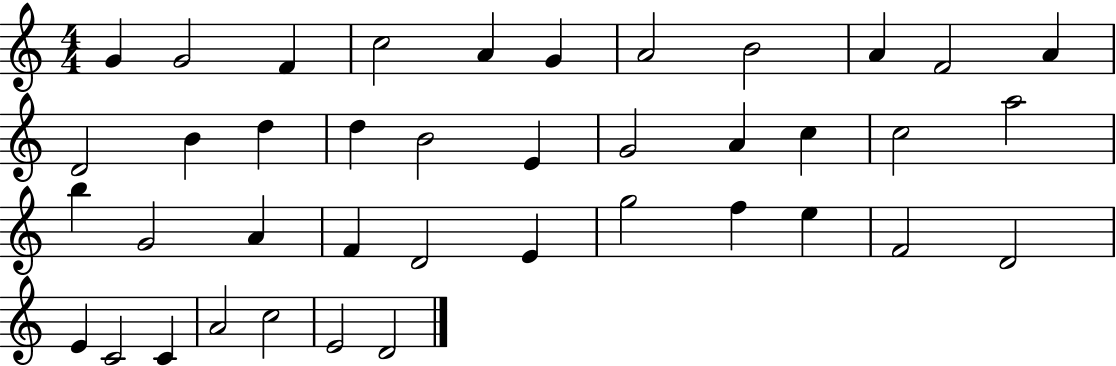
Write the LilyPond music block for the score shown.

{
  \clef treble
  \numericTimeSignature
  \time 4/4
  \key c \major
  g'4 g'2 f'4 | c''2 a'4 g'4 | a'2 b'2 | a'4 f'2 a'4 | \break d'2 b'4 d''4 | d''4 b'2 e'4 | g'2 a'4 c''4 | c''2 a''2 | \break b''4 g'2 a'4 | f'4 d'2 e'4 | g''2 f''4 e''4 | f'2 d'2 | \break e'4 c'2 c'4 | a'2 c''2 | e'2 d'2 | \bar "|."
}